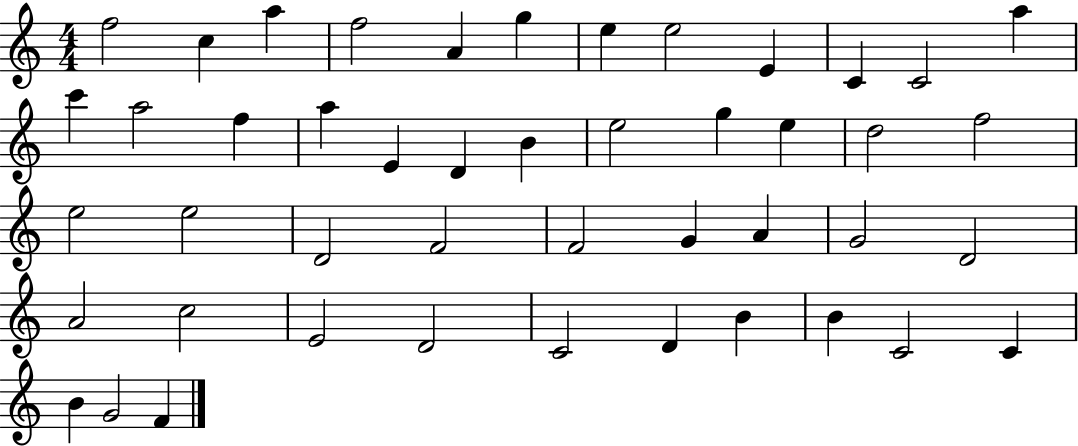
F5/h C5/q A5/q F5/h A4/q G5/q E5/q E5/h E4/q C4/q C4/h A5/q C6/q A5/h F5/q A5/q E4/q D4/q B4/q E5/h G5/q E5/q D5/h F5/h E5/h E5/h D4/h F4/h F4/h G4/q A4/q G4/h D4/h A4/h C5/h E4/h D4/h C4/h D4/q B4/q B4/q C4/h C4/q B4/q G4/h F4/q